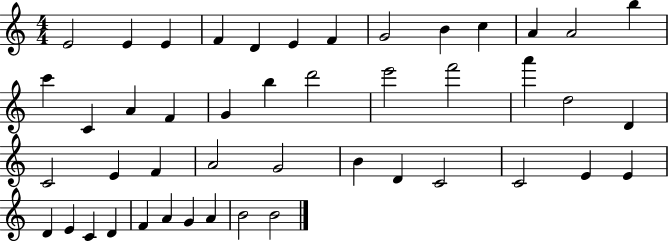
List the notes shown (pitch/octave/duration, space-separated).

E4/h E4/q E4/q F4/q D4/q E4/q F4/q G4/h B4/q C5/q A4/q A4/h B5/q C6/q C4/q A4/q F4/q G4/q B5/q D6/h E6/h F6/h A6/q D5/h D4/q C4/h E4/q F4/q A4/h G4/h B4/q D4/q C4/h C4/h E4/q E4/q D4/q E4/q C4/q D4/q F4/q A4/q G4/q A4/q B4/h B4/h